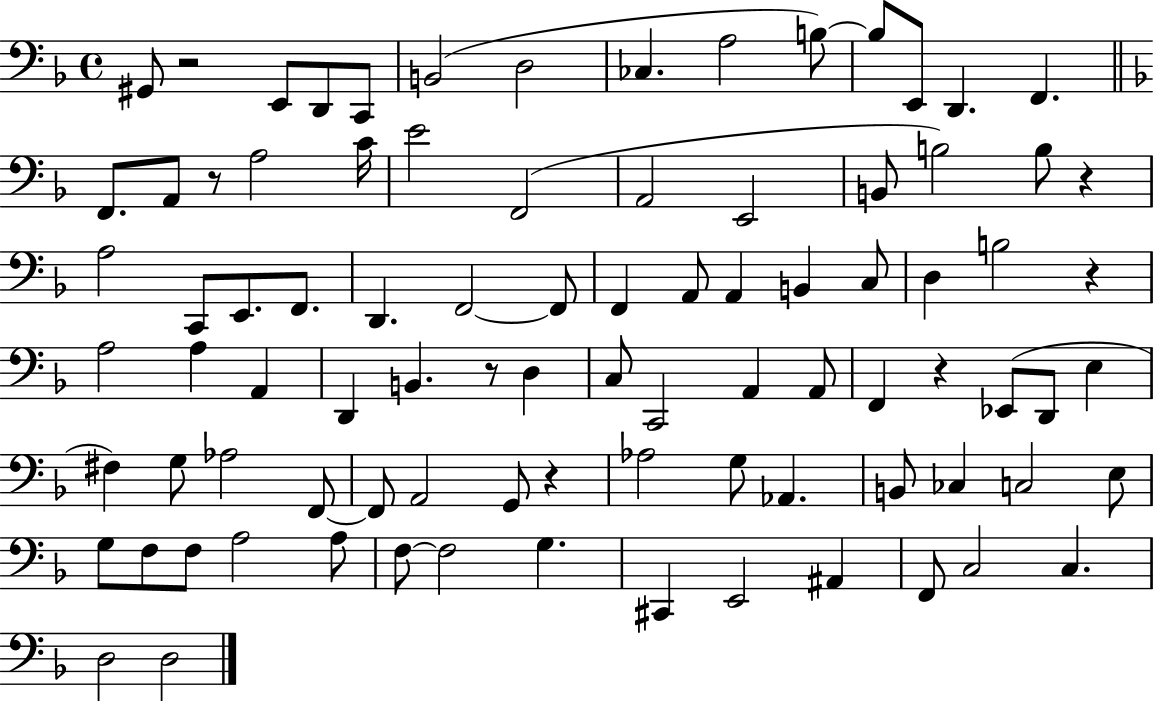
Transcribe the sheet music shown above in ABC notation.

X:1
T:
M:C
L:1/8
K:F clef=bass
^G,, z4 E,, D,, C,, | (=B,,4 D,4 | _C,3 A,4 =B,-) | =B, E,, D,,3 F,,3 ||
K:F clef=bass
F,,3/2 A,, z A,4 C/2 | E4 (F,,4 | A,,4 E,,4 | =B,, =B,4) =B, z2 |
A,4 C,, E,,3/2 F,,3/2 | D,,3 F,,4- F,, | F,,2 A,, A,,2 =B,,2 C, | D,2 =B,4 z2 |
A,4 A,2 A,,2 | D,,2 =B,,3 z D,2 | C, C,,4 A,,2 A,, | F,,2 z2 (_E,, D,, =E,2 |
^F,2) G, _A,4 =F,,- | F,, A,,4 G,, z2 | _A,4 G, _A,,3 | =B,, _C,2 =C,4 E, |
G, F, F, A,4 A, | F,- F,4 G,3 | ^C,,2 E,,4 ^A,,2 | F,, C,4 C,3 |
D,4 D,4 |]